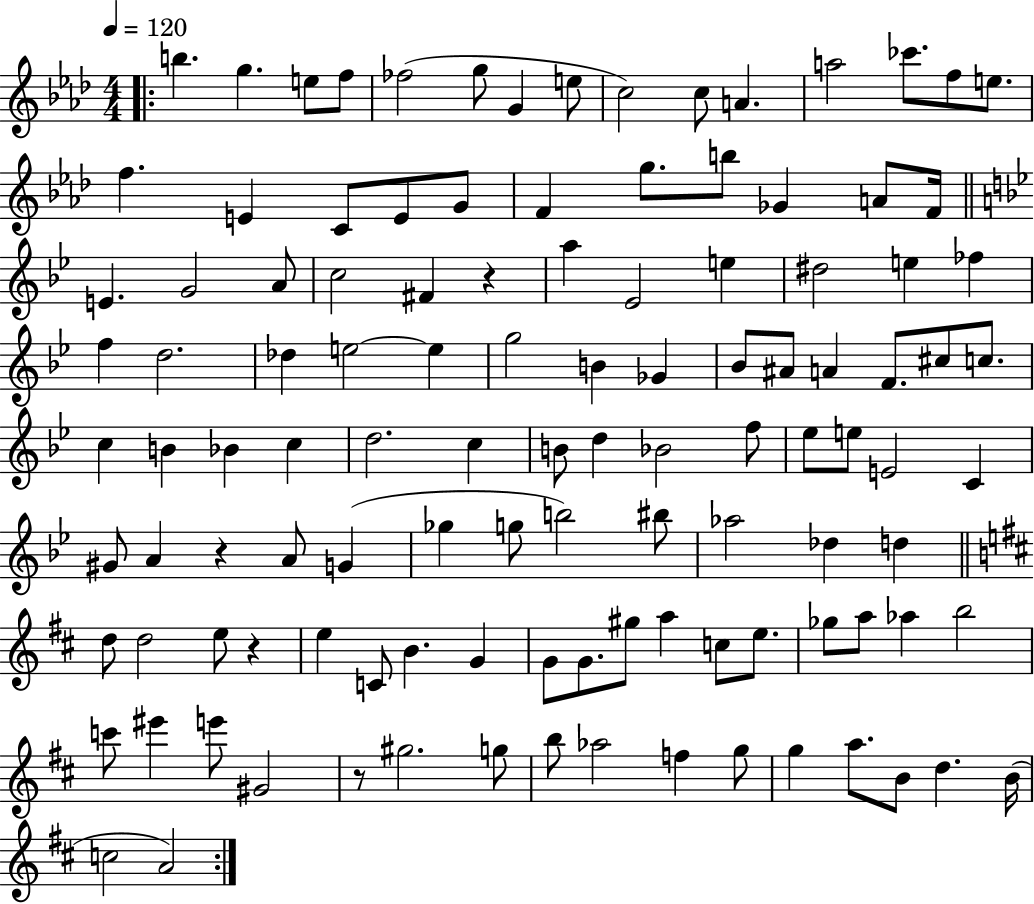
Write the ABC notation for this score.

X:1
T:
M:4/4
L:1/8
Q:1/4=120
K:Ab
|: =b3 g3 =e f | (_f4 g G2 =e | c4) c =A3 | =a4 _c'3/2 f =e3/2 |
f3 =E2 C =E G | F2 g3/2 =b _G2 =A F/2 ||
K:Gm
=E3 G4 A | c4 ^F2 z2 | a2 E4 =e2 | ^d4 =e2 _f2 |
f2 d6 | _d2 =e4- =e2 | g4 =B2 _G2 | B ^A =A2 F3/2 ^c =c3/2 |
c2 =B2 _B2 c2 | d6 c2 | =B d2 _B4 f | e =e =E4 C2 |
^G A2 z2 A (=G2 | _g2 =g =b4) ^b | _a4 _d2 =d2 ||
K:D
d d4 e z2 | e2 =C B3 G2 | G G3/2 ^g a2 =c e3/2 | _g a _a2 b4 |
=c' ^e'2 =e' ^G4 | z ^g6 =g | b _a4 =f2 g | g2 a3/2 B d3 (B/2 |
=c4 A4) :|